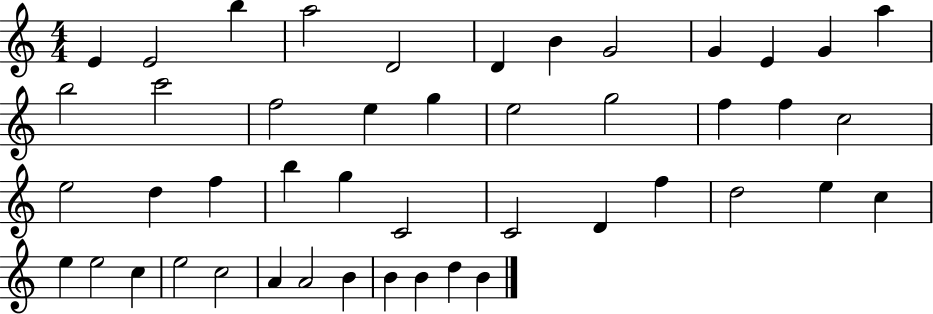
E4/q E4/h B5/q A5/h D4/h D4/q B4/q G4/h G4/q E4/q G4/q A5/q B5/h C6/h F5/h E5/q G5/q E5/h G5/h F5/q F5/q C5/h E5/h D5/q F5/q B5/q G5/q C4/h C4/h D4/q F5/q D5/h E5/q C5/q E5/q E5/h C5/q E5/h C5/h A4/q A4/h B4/q B4/q B4/q D5/q B4/q